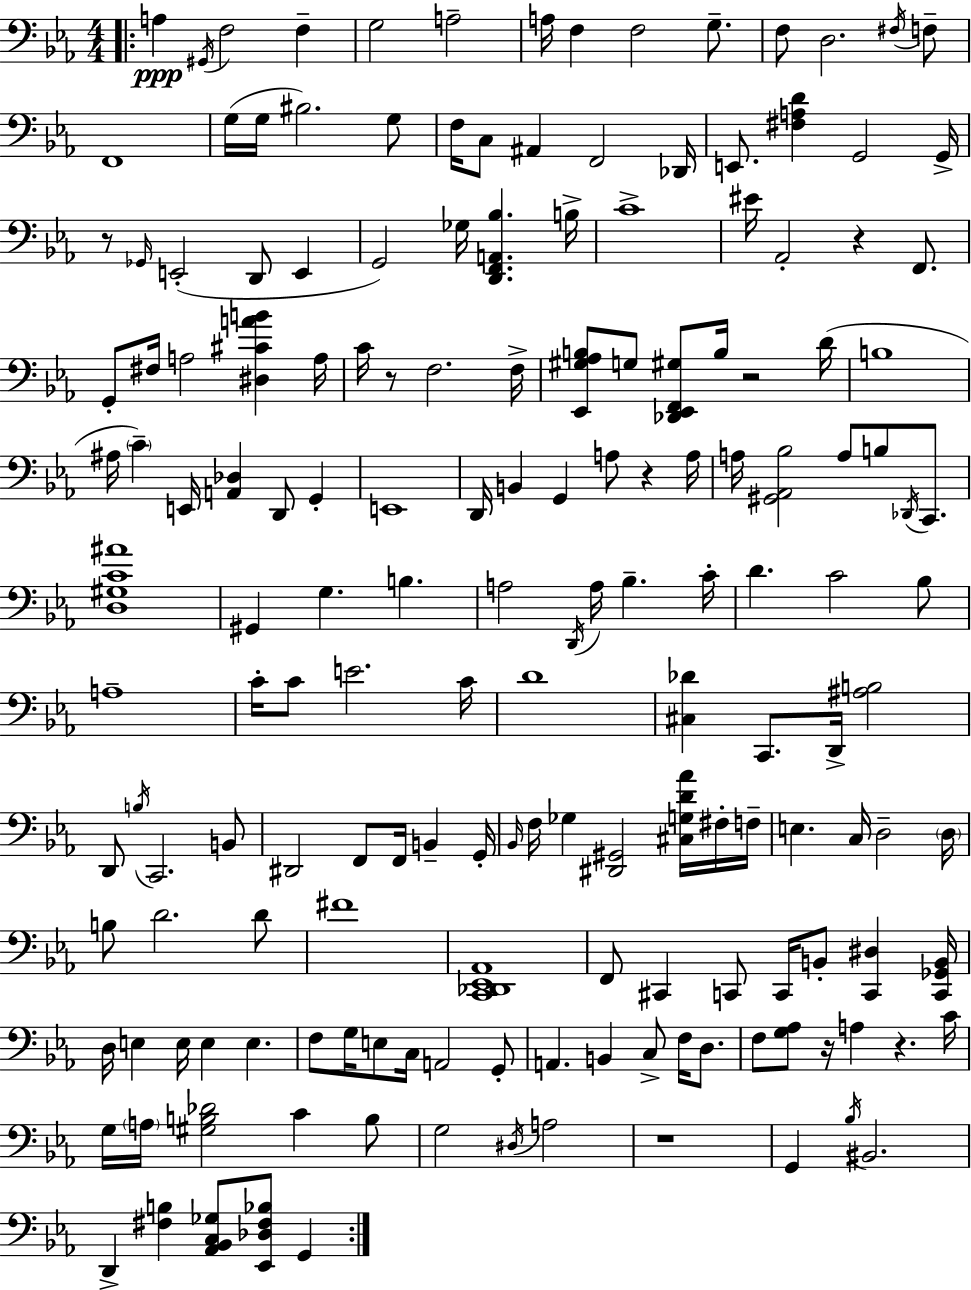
A3/q {G#2/s} F3/h F3/q G3/h A3/h A3/s F3/q F3/h G3/e. F3/e D3/h. {F#3/s} F3/e F2/w G3/s G3/s B#3/h. G3/e F3/s C3/e A#2/q F2/h Db2/s E2/e. [F#3,A3,D4]/q G2/h G2/s R/e {Gb2/s} E2/h D2/e E2/q G2/h Gb3/s [D2,F2,A2,Bb3]/q. B3/s C4/w E#4/s Ab2/h R/q F2/e. G2/e F#3/s A3/h [D#3,C#4,A4,B4]/q A3/s C4/s R/e F3/h. F3/s [Eb2,G#3,Ab3,B3]/e G3/e [Db2,Eb2,F2,G#3]/e B3/s R/h D4/s B3/w A#3/s C4/q E2/s [A2,Db3]/q D2/e G2/q E2/w D2/s B2/q G2/q A3/e R/q A3/s A3/s [G#2,Ab2,Bb3]/h A3/e B3/e {Db2/s} C2/e. [D3,G#3,C4,A#4]/w G#2/q G3/q. B3/q. A3/h {D2/s} A3/s Bb3/q. C4/s D4/q. C4/h Bb3/e A3/w C4/s C4/e E4/h. C4/s D4/w [C#3,Db4]/q C2/e. D2/s [A#3,B3]/h D2/e {B3/s} C2/h. B2/e D#2/h F2/e F2/s B2/q G2/s {Bb2/s} F3/s Gb3/q [D#2,G#2]/h [C#3,G3,D4,Ab4]/s F#3/s F3/s E3/q. C3/s D3/h D3/s B3/e D4/h. D4/e F#4/w [C2,Db2,Eb2,Ab2]/w F2/e C#2/q C2/e C2/s B2/e [C2,D#3]/q [C2,Gb2,B2]/s D3/s E3/q E3/s E3/q E3/q. F3/e G3/s E3/e C3/s A2/h G2/e A2/q. B2/q C3/e F3/s D3/e. F3/e [G3,Ab3]/e R/s A3/q R/q. C4/s G3/s A3/s [G#3,B3,Db4]/h C4/q B3/e G3/h {D#3/s} A3/h R/w G2/q {Bb3/s} B#2/h. D2/q [F#3,B3]/q [Ab2,Bb2,C3,Gb3]/e [Eb2,Db3,F#3,Bb3]/e G2/q